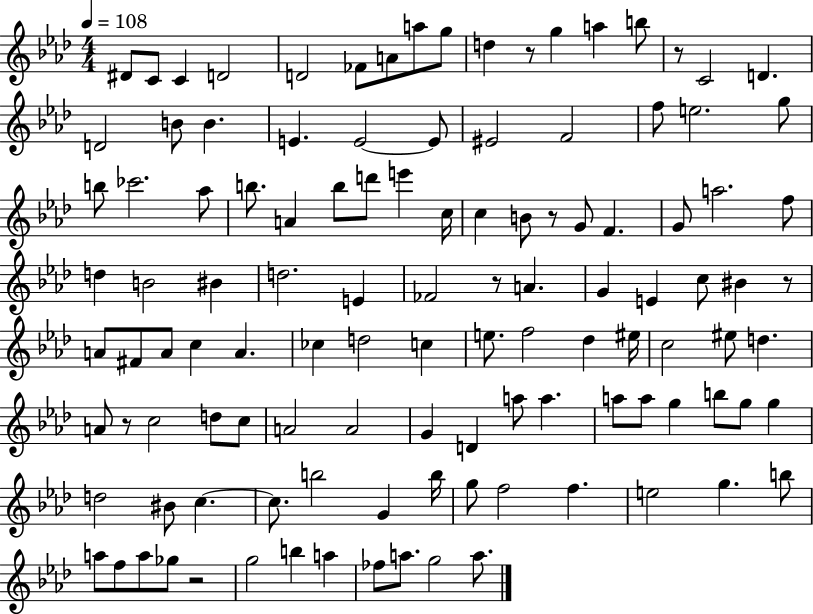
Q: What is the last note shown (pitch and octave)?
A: A5